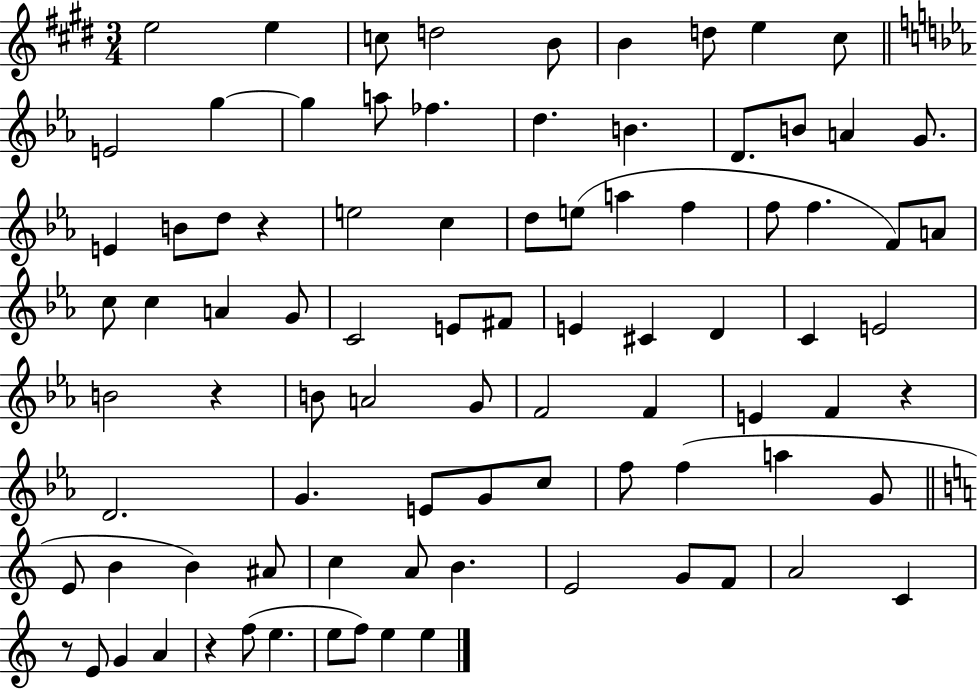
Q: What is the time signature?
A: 3/4